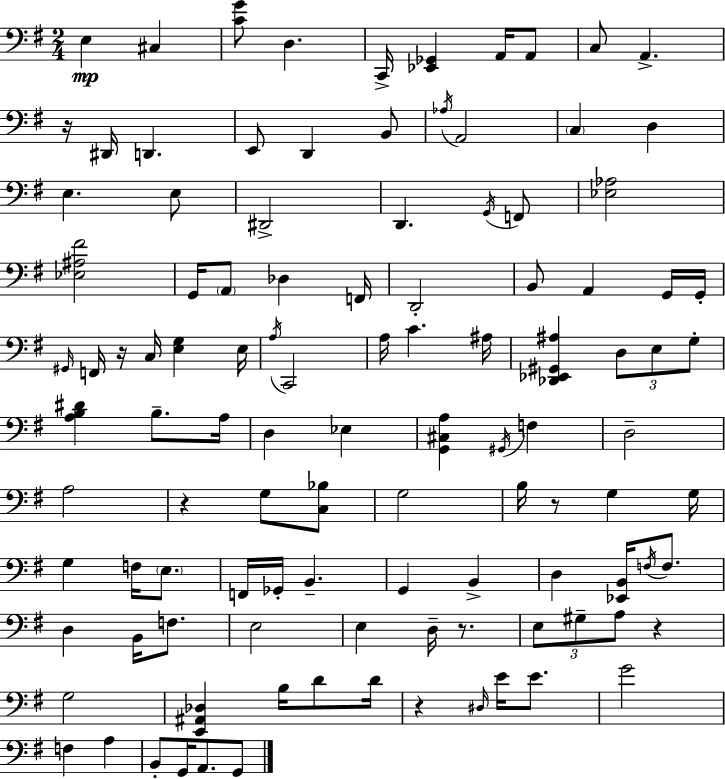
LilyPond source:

{
  \clef bass
  \numericTimeSignature
  \time 2/4
  \key e \minor
  e4\mp cis4 | <c' g'>8 d4. | c,16-> <ees, ges,>4 a,16 a,8 | c8 a,4.-> | \break r16 dis,16 d,4. | e,8 d,4 b,8 | \acciaccatura { aes16 } a,2 | \parenthesize c4 d4 | \break e4. e8 | dis,2-> | d,4. \acciaccatura { g,16 } f,8 | <ees aes>2 | \break <ees ais fis'>2 | g,16 \parenthesize a,8 des4 f,16 | d,2-. | b,8 a,4 g,16 g,16-. | \break \grace { gis,16 } f,16 r16 c16 <e g>4 e16 | \acciaccatura { a16 } c,2 | a16 c'4. ais16 | <des, ees, gis, ais>4 \tuplet 3/2 { d8 e8 g8-. } | \break <a b dis'>4 b8.-- a16 | d4 ees4 | <g, cis a>4 \acciaccatura { gis,16 } f4 | d2-- | \break a2 | r4 g8 <c bes>8 | g2 | b16 r8 g4 g16 | \break g4 f16 \parenthesize e8. | f,16 ges,16-. b,4.-- | g,4 b,4-> | d4 <ees, b,>16 \acciaccatura { f16 } f8. | \break d4 b,16 f8. | e2 | e4 d16-- r8. | \tuplet 3/2 { e8 gis8-- a8 } r4 | \break g2 | <e, ais, des>4 b16 d'8 d'16 | r4 \grace { dis16 } e'16 e'8. | g'2 | \break f4 a4 | b,8-. g,16 a,8. g,8 | \bar "|."
}